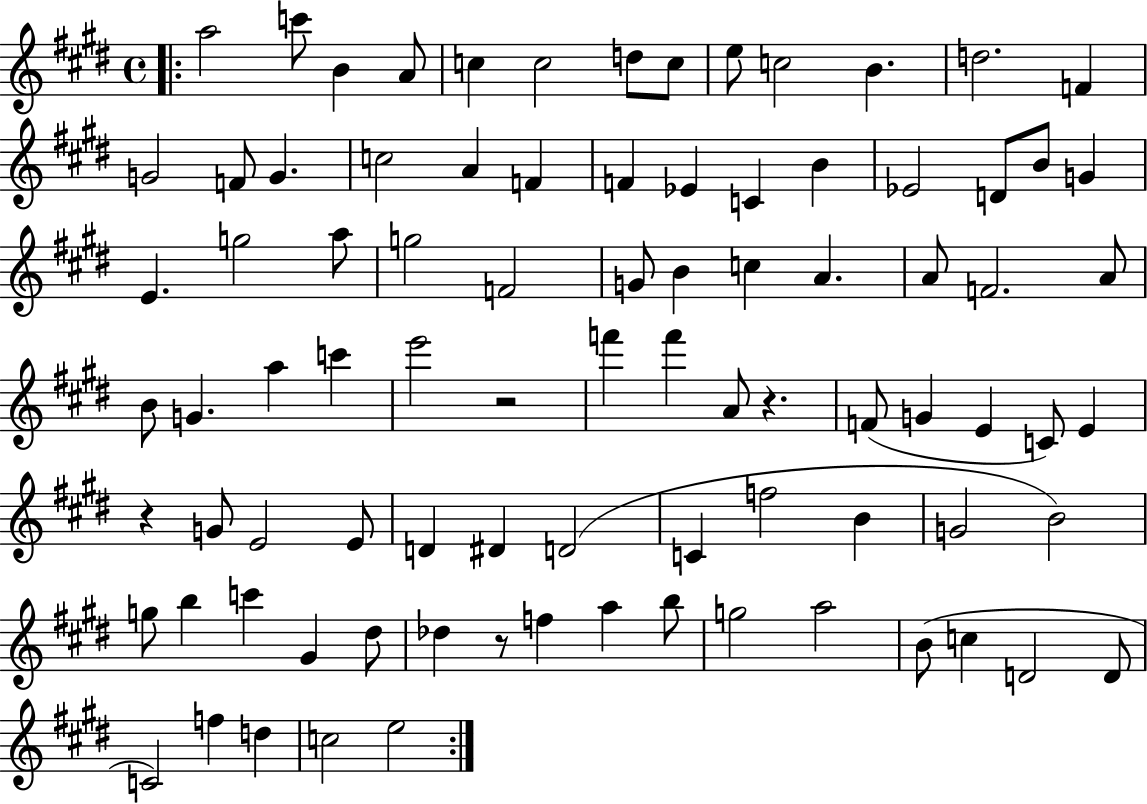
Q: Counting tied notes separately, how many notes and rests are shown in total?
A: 87